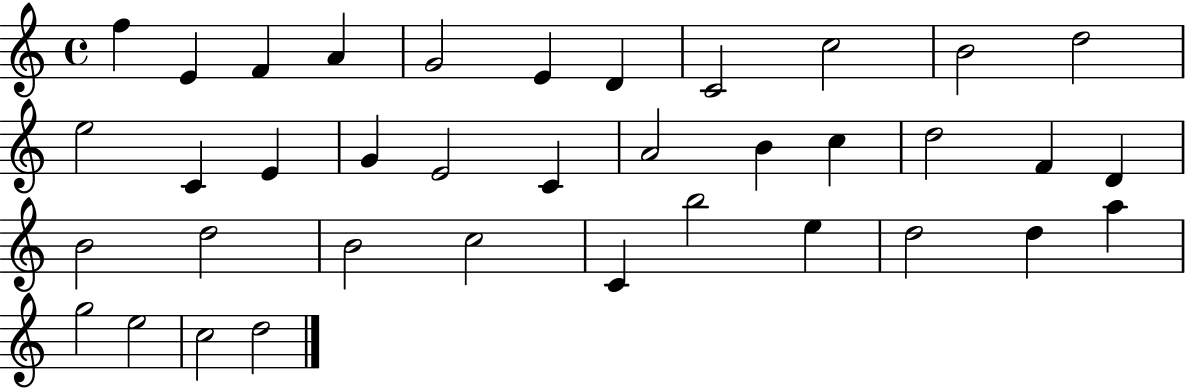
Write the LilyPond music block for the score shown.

{
  \clef treble
  \time 4/4
  \defaultTimeSignature
  \key c \major
  f''4 e'4 f'4 a'4 | g'2 e'4 d'4 | c'2 c''2 | b'2 d''2 | \break e''2 c'4 e'4 | g'4 e'2 c'4 | a'2 b'4 c''4 | d''2 f'4 d'4 | \break b'2 d''2 | b'2 c''2 | c'4 b''2 e''4 | d''2 d''4 a''4 | \break g''2 e''2 | c''2 d''2 | \bar "|."
}